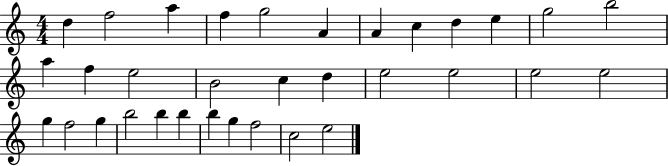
{
  \clef treble
  \numericTimeSignature
  \time 4/4
  \key c \major
  d''4 f''2 a''4 | f''4 g''2 a'4 | a'4 c''4 d''4 e''4 | g''2 b''2 | \break a''4 f''4 e''2 | b'2 c''4 d''4 | e''2 e''2 | e''2 e''2 | \break g''4 f''2 g''4 | b''2 b''4 b''4 | b''4 g''4 f''2 | c''2 e''2 | \break \bar "|."
}